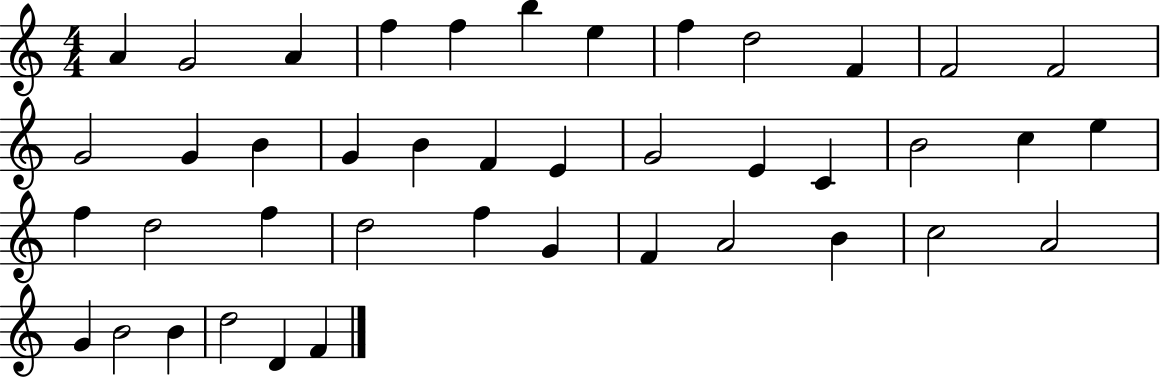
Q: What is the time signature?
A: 4/4